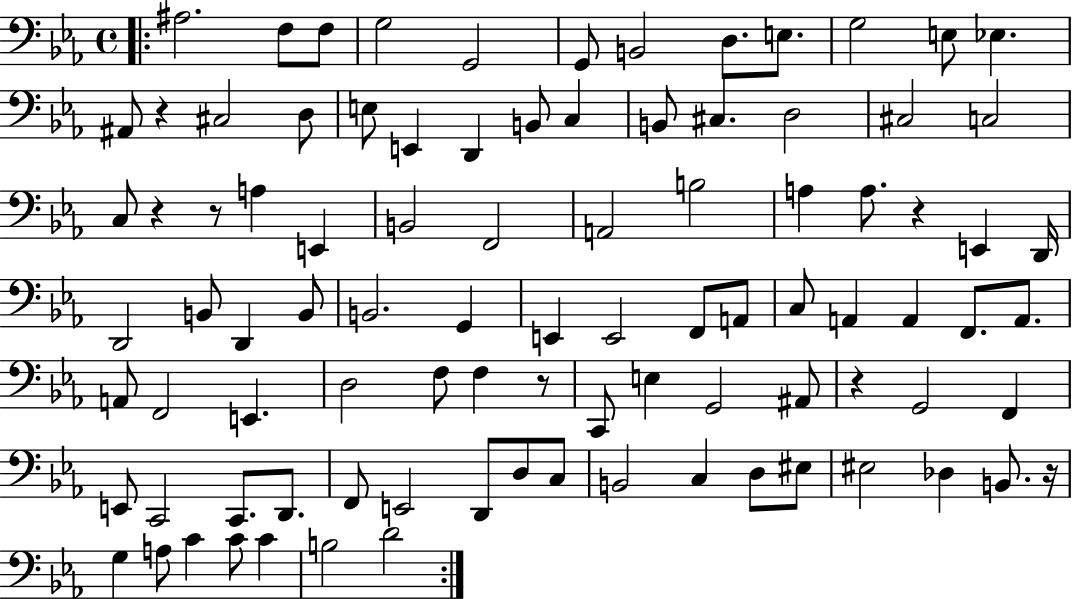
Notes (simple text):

A#3/h. F3/e F3/e G3/h G2/h G2/e B2/h D3/e. E3/e. G3/h E3/e Eb3/q. A#2/e R/q C#3/h D3/e E3/e E2/q D2/q B2/e C3/q B2/e C#3/q. D3/h C#3/h C3/h C3/e R/q R/e A3/q E2/q B2/h F2/h A2/h B3/h A3/q A3/e. R/q E2/q D2/s D2/h B2/e D2/q B2/e B2/h. G2/q E2/q E2/h F2/e A2/e C3/e A2/q A2/q F2/e. A2/e. A2/e F2/h E2/q. D3/h F3/e F3/q R/e C2/e E3/q G2/h A#2/e R/q G2/h F2/q E2/e C2/h C2/e. D2/e. F2/e E2/h D2/e D3/e C3/e B2/h C3/q D3/e E#3/e E#3/h Db3/q B2/e. R/s G3/q A3/e C4/q C4/e C4/q B3/h D4/h